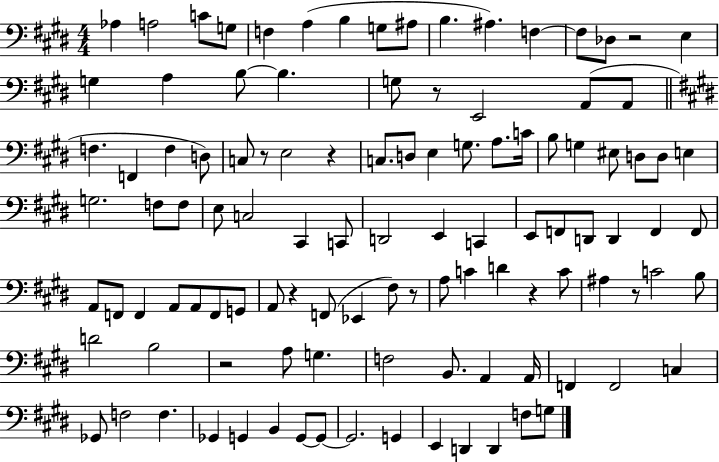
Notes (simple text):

Ab3/q A3/h C4/e G3/e F3/q A3/q B3/q G3/e A#3/e B3/q. A#3/q. F3/q F3/e Db3/e R/h E3/q G3/q A3/q B3/e B3/q. G3/e R/e E2/h A2/e A2/e F3/q. F2/q F3/q D3/e C3/e R/e E3/h R/q C3/e. D3/e E3/q G3/e. A3/e. C4/s B3/e G3/q E#3/e D3/e D3/e E3/q G3/h. F3/e F3/e E3/e C3/h C#2/q C2/e D2/h E2/q C2/q E2/e F2/e D2/e D2/q F2/q F2/e A2/e F2/e F2/q A2/e A2/e F2/e G2/e A2/e R/q F2/e Eb2/q F#3/e R/e A3/e C4/q D4/q R/q C4/e A#3/q R/e C4/h B3/e D4/h B3/h R/h A3/e G3/q. F3/h B2/e. A2/q A2/s F2/q F2/h C3/q Gb2/e F3/h F3/q. Gb2/q G2/q B2/q G2/e G2/e G2/h. G2/q E2/q D2/q D2/q F3/e G3/e